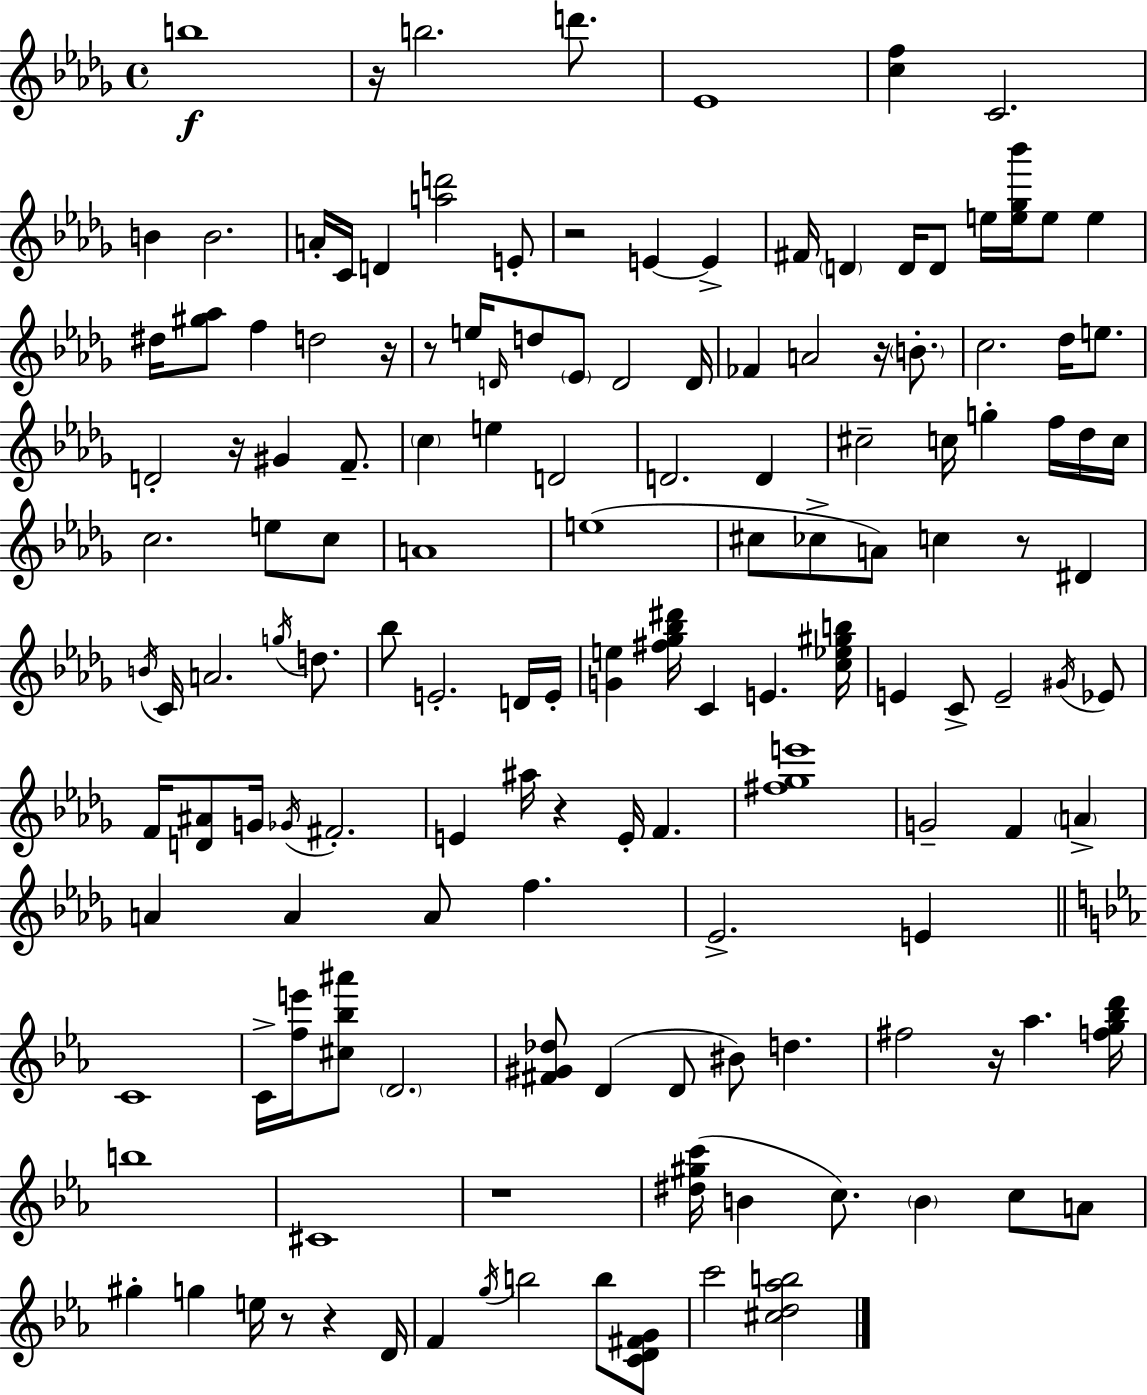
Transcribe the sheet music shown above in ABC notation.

X:1
T:
M:C
L:1/8
K:Bbm
!f!=b8 | z/2 =b6 =d'3/2 | E8 | [cf]2 C6 |
=B2 =B6 | .=A/2 C/2 =D2 [=a=d']4 .=E | z4 =E2- !accent!=E2 | ^F/2 =D2 =D/2 =D =e/2 [=egb']/2 =e =e2 |
^d/2 [^ga] f2 =d4 z/2 | z =e/2 {=D/2} =d _E =D4 =D/2 | _F2 =A4 z/2 .=B3/2 | c6 d/2 =e3/2 |
.=D4 z/2 ^G2 !tenuto!F3/2 | c2 =e2 =D4 | =D6 =D2 | !tenuto!^c4 =c/2 .=g2 f/2 d/2 =c/2 |
c6 =e c | =A8 | (=e8 | ^c !accent!_c =A) =c2 z ^D2 |
{/=B/2} C/2 =A6 {/=g/2} =d3/2 | b .=E6 =D/2 .=E/2 | [=G=e]2 [^f_gb^d']/2 C2 =E3 [c_e^g=b]/2 | =E2 !accent!C !tenuto!=E4 {/^G/2} _E |
F/2 [=D^A] =G/2 {/_G/2} .^F6 | =E2 ^a/2 z2 .=E/2 F3 | [^fg=e']8 | !tenuto!=G4 F2 !accent!=A2 |
=A2 =A2 =A f3 | !accent!E6 =E2 ||
K:Eb
C8 | !accent!C/2 [f=e']/2 [^cb^a'] D6 | [^F^G_d] (=D2 =D ^B) =d3 | ^f4 z/2 a3 [=fgbd']/2 |
=b8 | ^C8 | z8 | ([^d^gc']/2 =B2 c3/2) =B2 c =A |
.^g2 =g2 =e/2 z z2 D/2 | F2 {/g/2} =b4 =b [CD^FG] | c'4 [^cda=b]4 |]